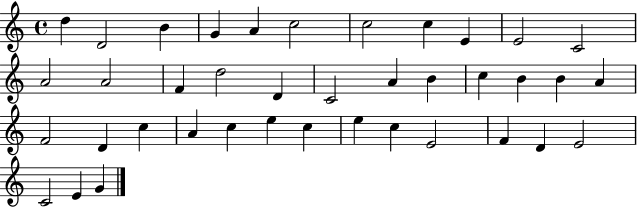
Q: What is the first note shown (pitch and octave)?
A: D5